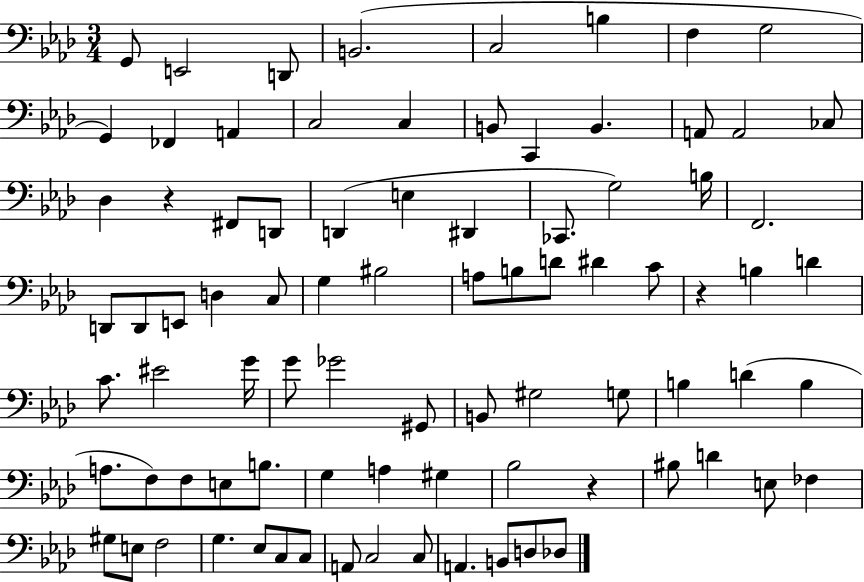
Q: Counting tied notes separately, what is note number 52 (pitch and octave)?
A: G3